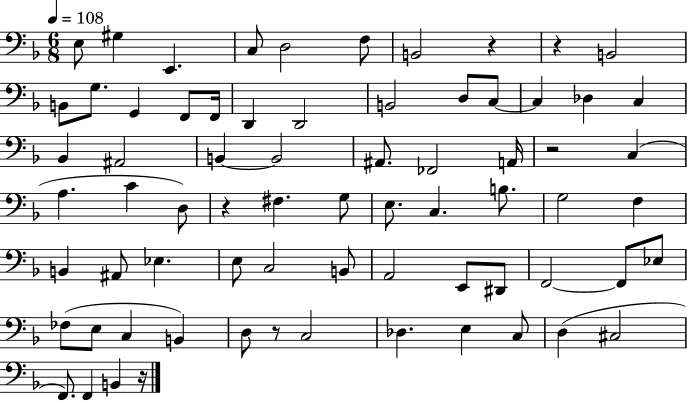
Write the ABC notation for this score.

X:1
T:
M:6/8
L:1/8
Q:1/4=108
K:F clef=bass
E, ^G,2 E,,3 | C, D,4 F, | =B,,4 z2 | z2 =B,,4 |
=B,, G,3/2 G,,2 F,, F,,/2 | D,,2 D,,4 | =B,,4 D, C,- | C,2 _D,2 C,2 |
B,,2 ^A,,4 | =B,,2- =B,,4 | ^A,,3/2 _F,,4 =A,,/2 | z4 (C,2 |
A,3 C2 D,) | z2 ^F,3 G, | E,3/2 C,3 =B,3/2 | G,4 F,2 |
=B,,2 ^A,, _E,3 | E, C,4 =B,, | A,,4 E,, ^D,, | F,,4- F,, _E, |
(_F, E, C,2 =B,,2) | D, z C,4 | _D,3 E,2 C, | (D,2 ^C,4 |
F,,3/2) F,,2 =B,,2 z/2 |]